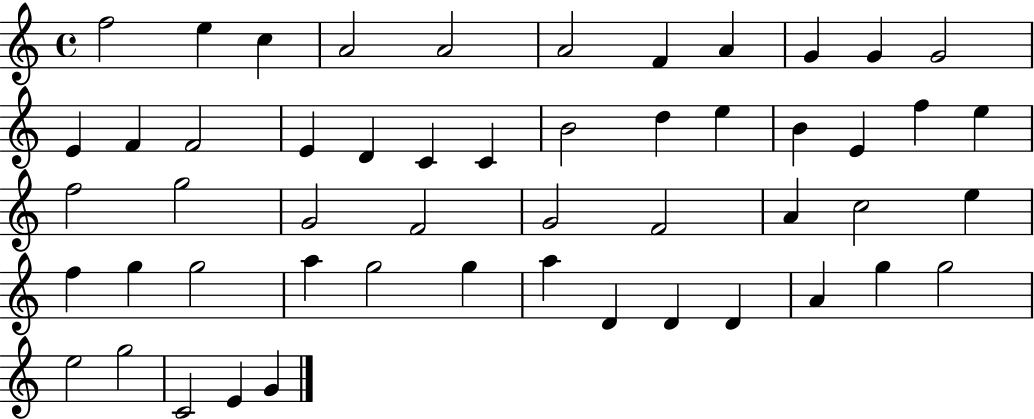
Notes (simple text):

F5/h E5/q C5/q A4/h A4/h A4/h F4/q A4/q G4/q G4/q G4/h E4/q F4/q F4/h E4/q D4/q C4/q C4/q B4/h D5/q E5/q B4/q E4/q F5/q E5/q F5/h G5/h G4/h F4/h G4/h F4/h A4/q C5/h E5/q F5/q G5/q G5/h A5/q G5/h G5/q A5/q D4/q D4/q D4/q A4/q G5/q G5/h E5/h G5/h C4/h E4/q G4/q